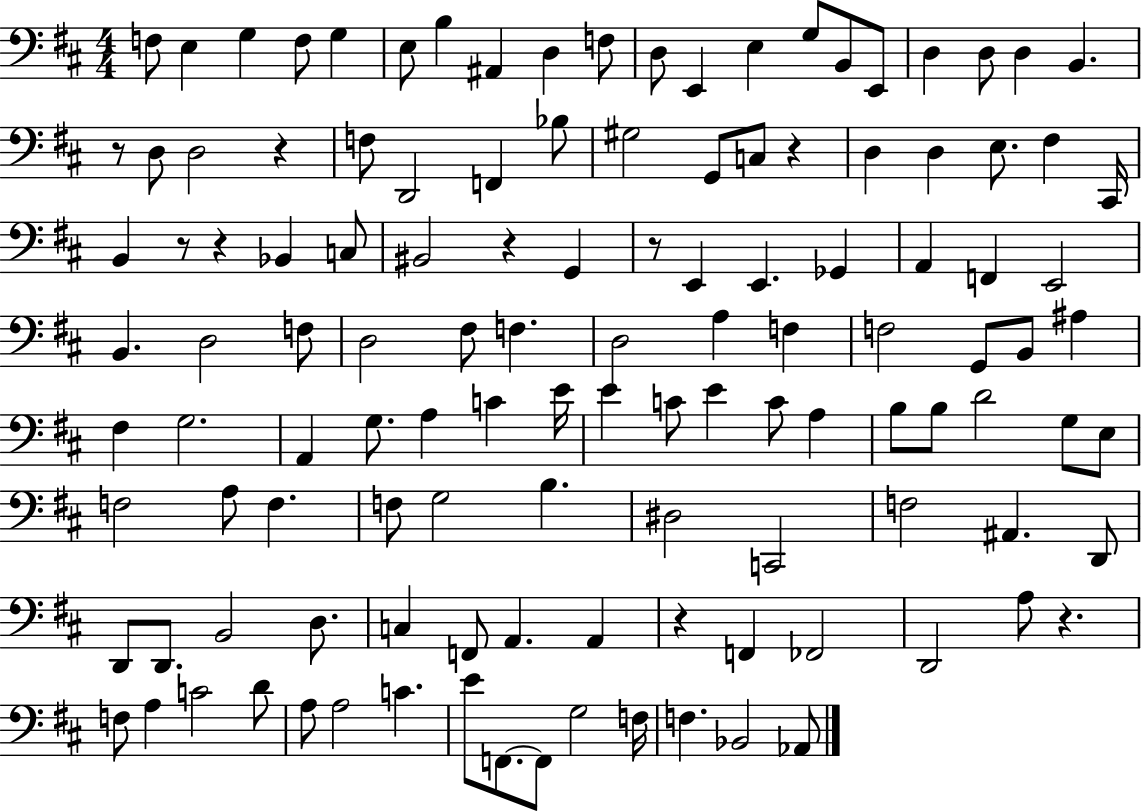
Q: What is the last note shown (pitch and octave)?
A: Ab2